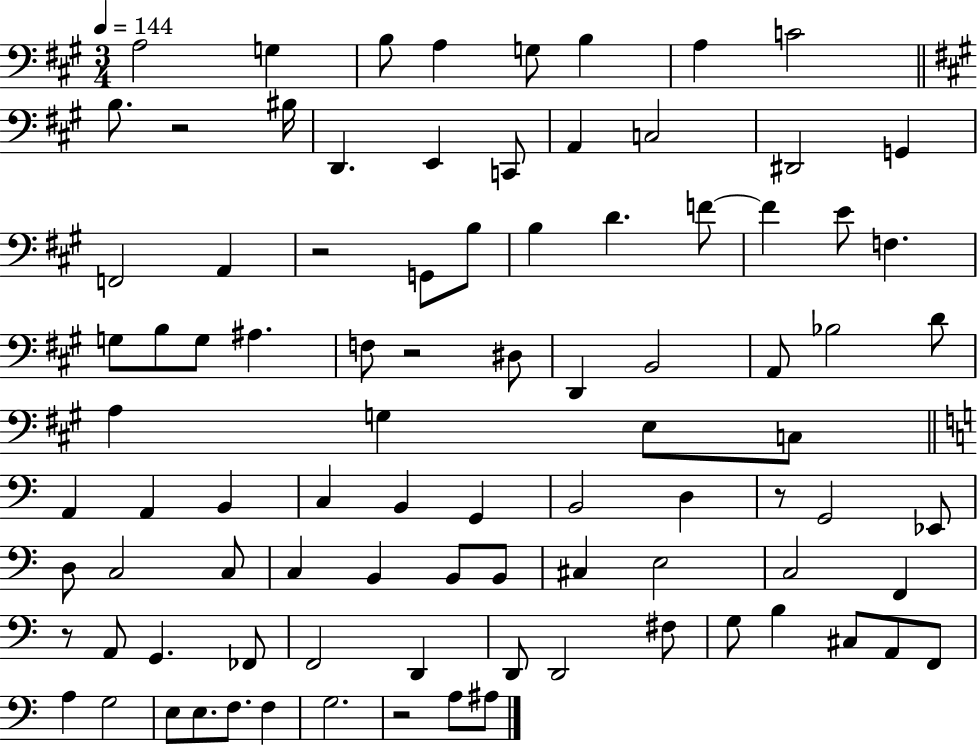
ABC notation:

X:1
T:
M:3/4
L:1/8
Q:1/4=144
K:A clef=bass
A,4 =G,2 | B, A,2 =G, B,2 | A,2 =C4 ||
K:A clef=bass
B,3/2 z4 ^B,/2 | D,,3 E,,2 =C,, | A,,2 =C,4 | ^D,,4 =G,,2 |
=F,,4 A,,2 | z4 =G,, B, | B,2 D3 =F- | =F2 E =F,3 |
=G, B, =G, ^A,3 | =F, z4 ^D, | D,,2 B,,4 | A,, _B,4 D |
A,2 =G,2 E, =C, ||
K:C clef=bass
A,,2 A,,2 B,,2 | C,2 B,,2 G,,2 | B,,4 D,2 | z G,,4 _E,, |
D, C,4 C, | C,2 B,,2 B,, B,, | ^C,2 E,4 | C,4 F,,2 |
z A,, G,,3 _F,, | F,,4 D,,2 | D,, D,,4 ^F, | G, B,2 ^C, A,, F,, |
A,2 G,4 | E, E,3/2 F,3/2 F,2 | G,6 | z4 A, ^A, |]